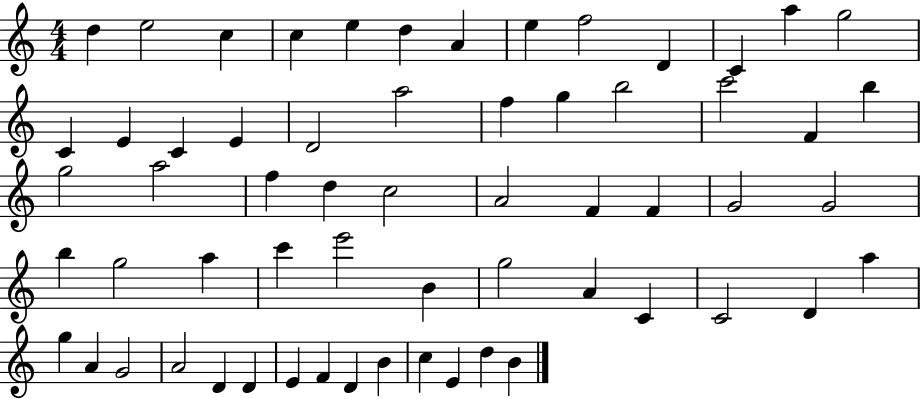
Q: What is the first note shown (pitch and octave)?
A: D5